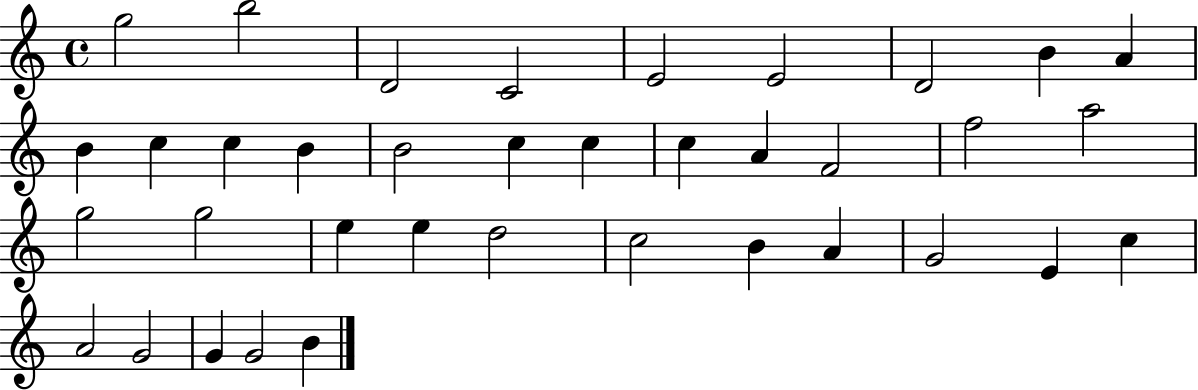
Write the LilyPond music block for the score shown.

{
  \clef treble
  \time 4/4
  \defaultTimeSignature
  \key c \major
  g''2 b''2 | d'2 c'2 | e'2 e'2 | d'2 b'4 a'4 | \break b'4 c''4 c''4 b'4 | b'2 c''4 c''4 | c''4 a'4 f'2 | f''2 a''2 | \break g''2 g''2 | e''4 e''4 d''2 | c''2 b'4 a'4 | g'2 e'4 c''4 | \break a'2 g'2 | g'4 g'2 b'4 | \bar "|."
}